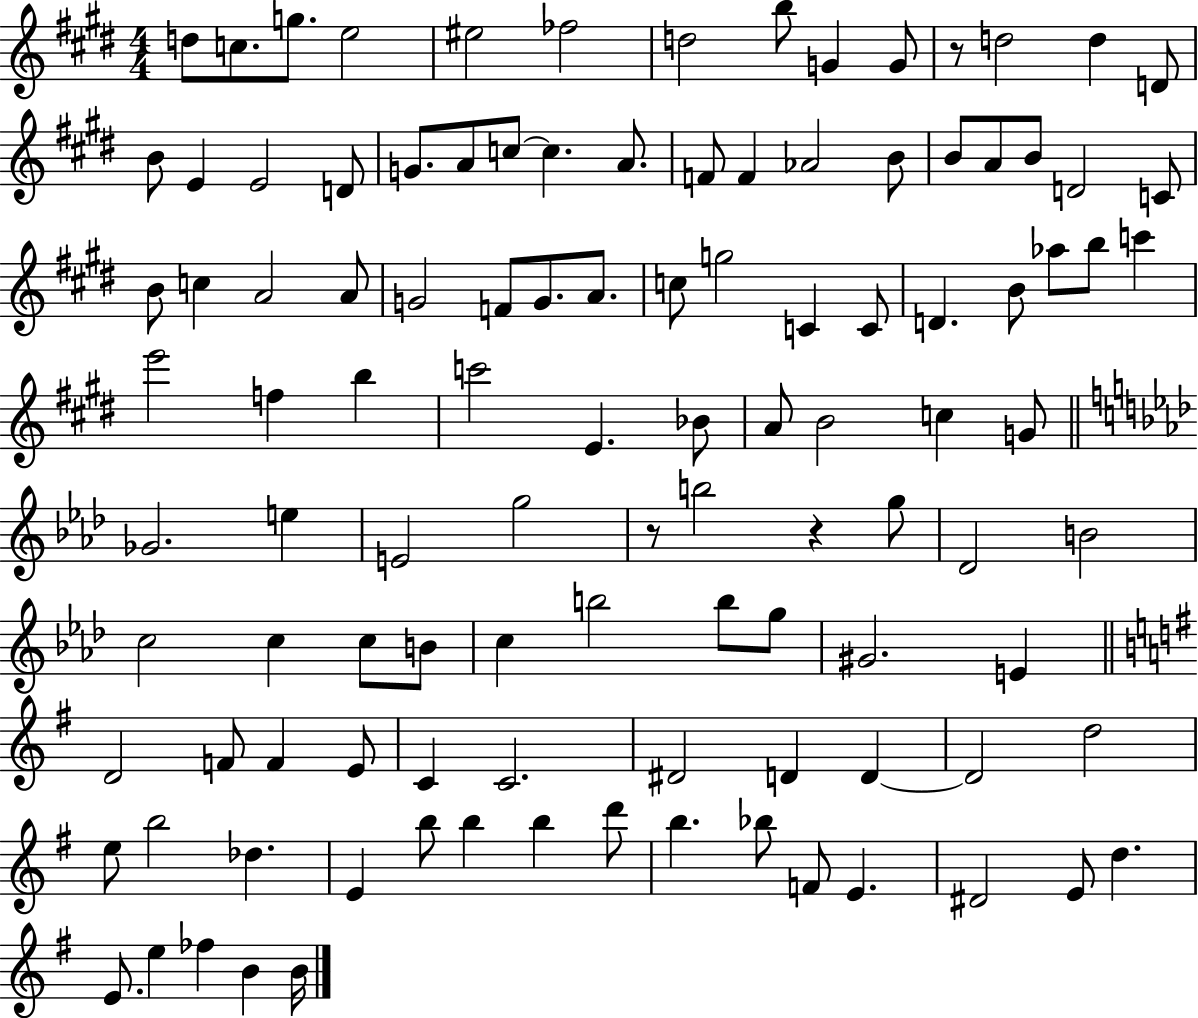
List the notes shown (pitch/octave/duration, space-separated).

D5/e C5/e. G5/e. E5/h E#5/h Fb5/h D5/h B5/e G4/q G4/e R/e D5/h D5/q D4/e B4/e E4/q E4/h D4/e G4/e. A4/e C5/e C5/q. A4/e. F4/e F4/q Ab4/h B4/e B4/e A4/e B4/e D4/h C4/e B4/e C5/q A4/h A4/e G4/h F4/e G4/e. A4/e. C5/e G5/h C4/q C4/e D4/q. B4/e Ab5/e B5/e C6/q E6/h F5/q B5/q C6/h E4/q. Bb4/e A4/e B4/h C5/q G4/e Gb4/h. E5/q E4/h G5/h R/e B5/h R/q G5/e Db4/h B4/h C5/h C5/q C5/e B4/e C5/q B5/h B5/e G5/e G#4/h. E4/q D4/h F4/e F4/q E4/e C4/q C4/h. D#4/h D4/q D4/q D4/h D5/h E5/e B5/h Db5/q. E4/q B5/e B5/q B5/q D6/e B5/q. Bb5/e F4/e E4/q. D#4/h E4/e D5/q. E4/e. E5/q Fb5/q B4/q B4/s